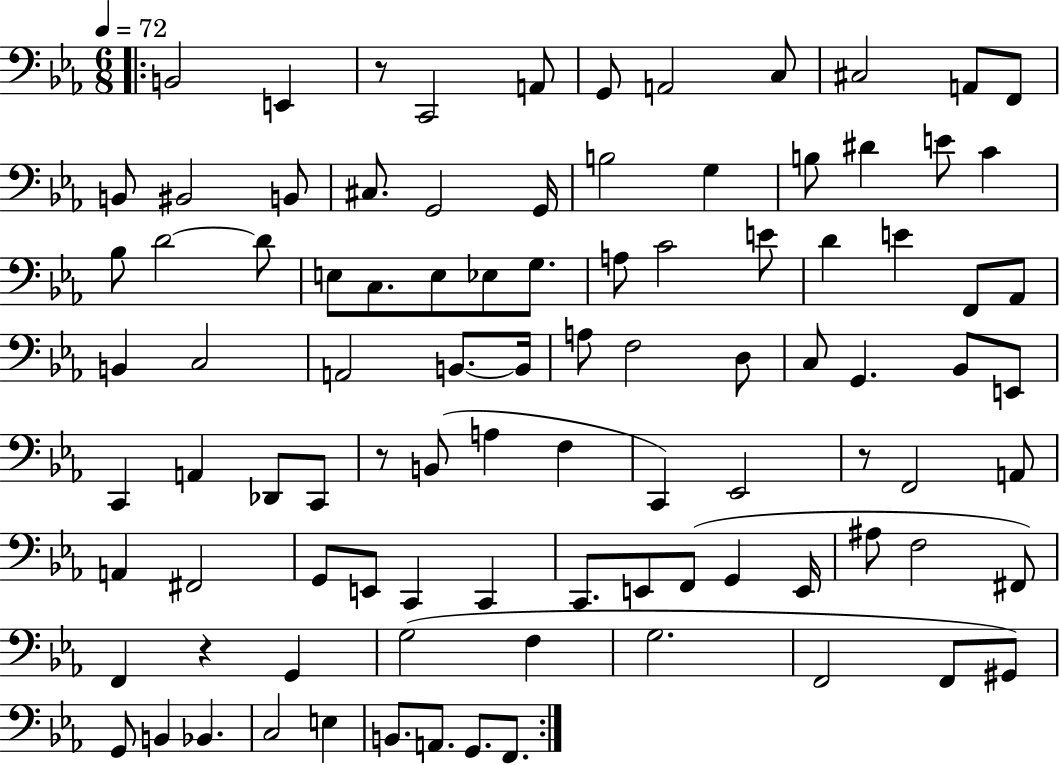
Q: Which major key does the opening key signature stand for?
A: Eb major